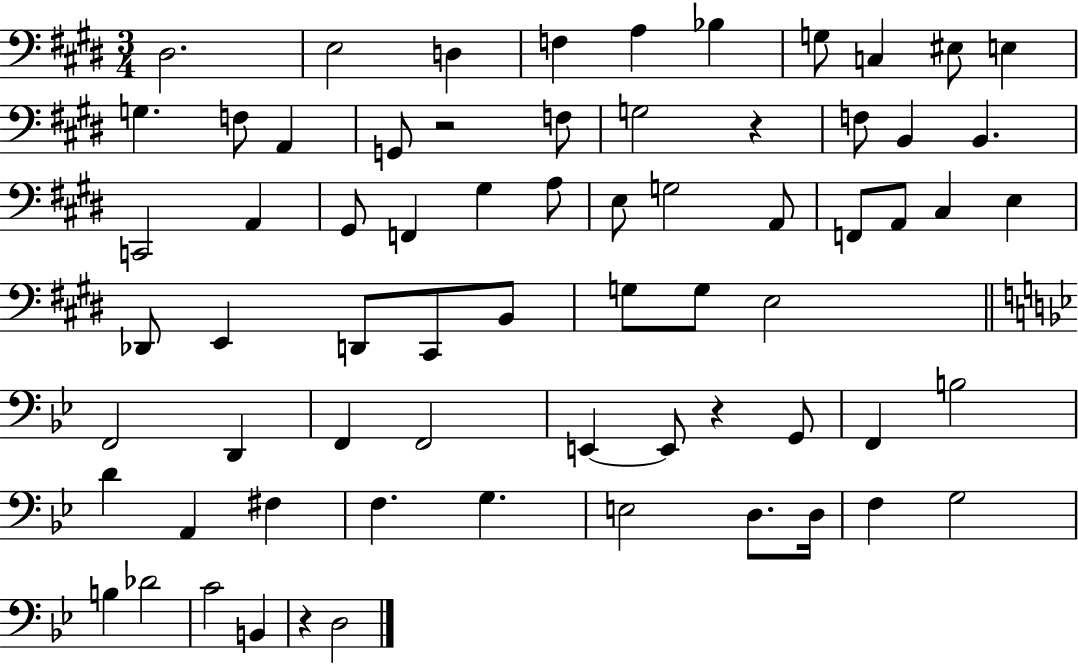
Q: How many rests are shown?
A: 4